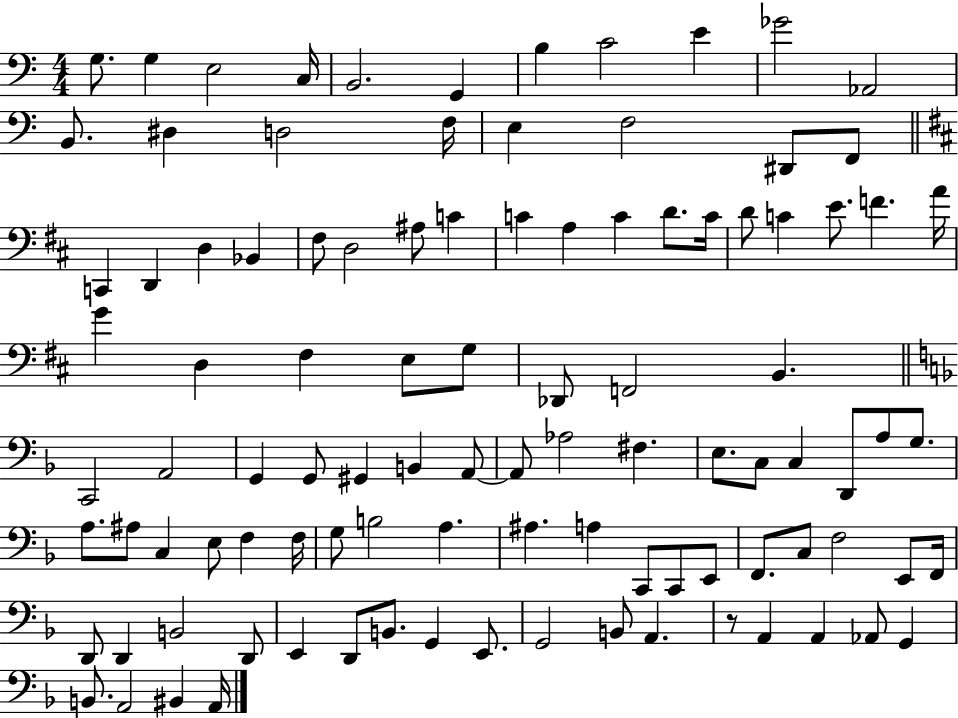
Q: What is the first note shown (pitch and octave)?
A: G3